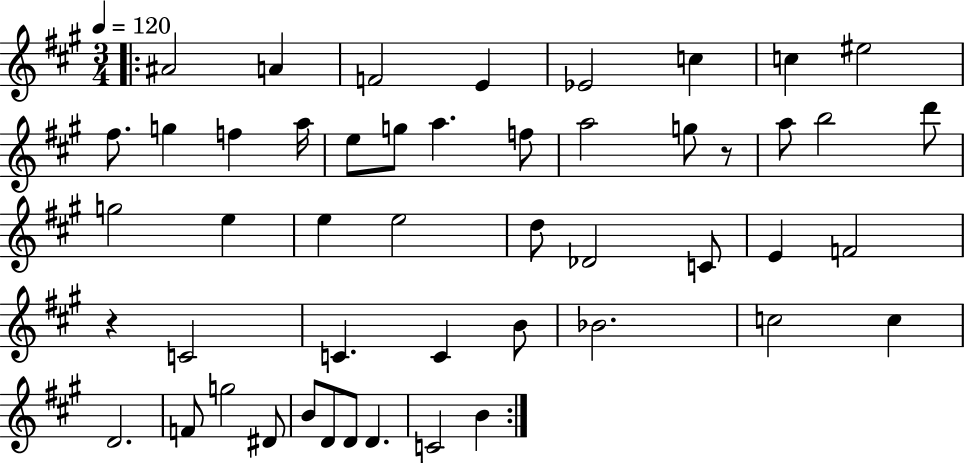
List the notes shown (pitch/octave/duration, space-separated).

A#4/h A4/q F4/h E4/q Eb4/h C5/q C5/q E#5/h F#5/e. G5/q F5/q A5/s E5/e G5/e A5/q. F5/e A5/h G5/e R/e A5/e B5/h D6/e G5/h E5/q E5/q E5/h D5/e Db4/h C4/e E4/q F4/h R/q C4/h C4/q. C4/q B4/e Bb4/h. C5/h C5/q D4/h. F4/e G5/h D#4/e B4/e D4/e D4/e D4/q. C4/h B4/q